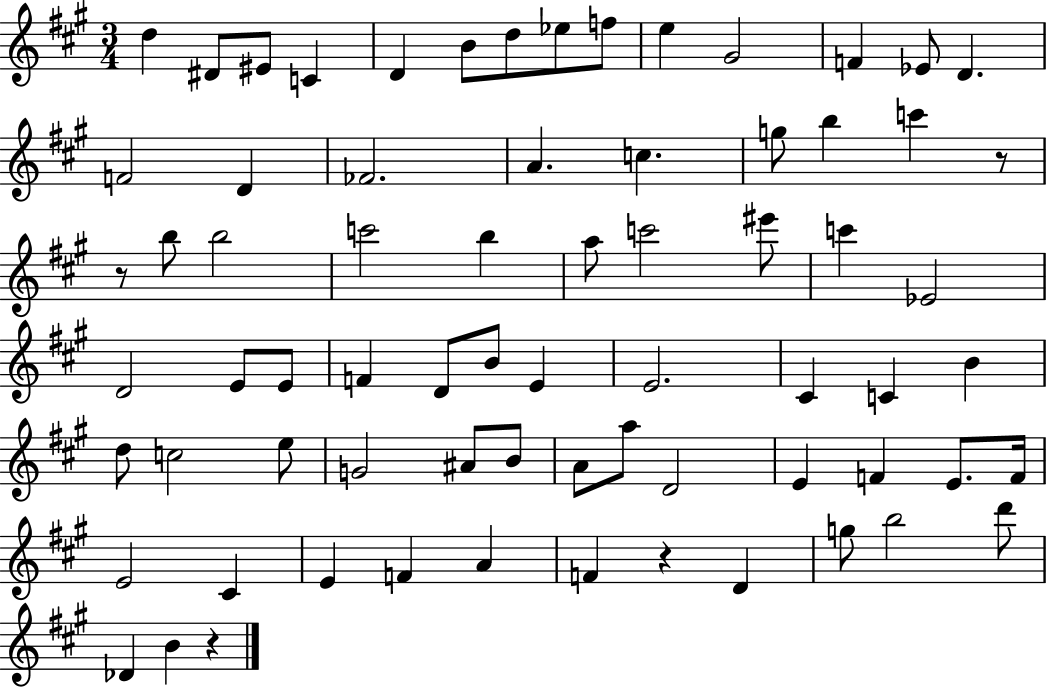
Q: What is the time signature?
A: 3/4